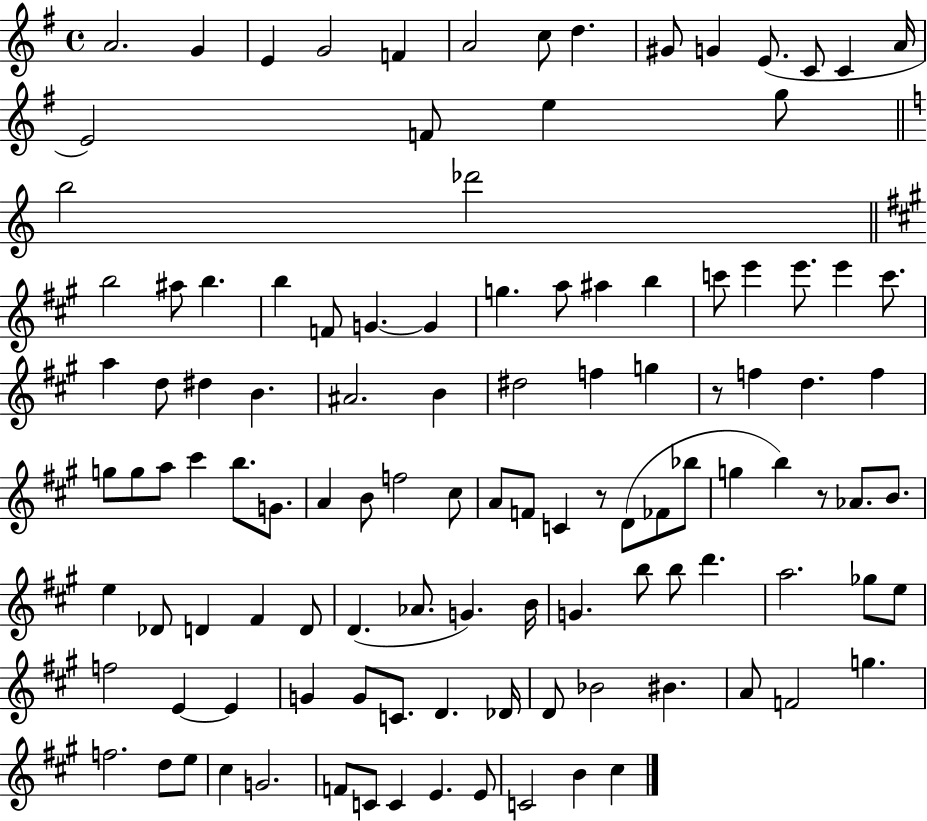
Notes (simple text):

A4/h. G4/q E4/q G4/h F4/q A4/h C5/e D5/q. G#4/e G4/q E4/e. C4/e C4/q A4/s E4/h F4/e E5/q G5/e B5/h Db6/h B5/h A#5/e B5/q. B5/q F4/e G4/q. G4/q G5/q. A5/e A#5/q B5/q C6/e E6/q E6/e. E6/q C6/e. A5/q D5/e D#5/q B4/q. A#4/h. B4/q D#5/h F5/q G5/q R/e F5/q D5/q. F5/q G5/e G5/e A5/e C#6/q B5/e. G4/e. A4/q B4/e F5/h C#5/e A4/e F4/e C4/q R/e D4/e Fb4/e Bb5/e G5/q B5/q R/e Ab4/e. B4/e. E5/q Db4/e D4/q F#4/q D4/e D4/q. Ab4/e. G4/q. B4/s G4/q. B5/e B5/e D6/q. A5/h. Gb5/e E5/e F5/h E4/q E4/q G4/q G4/e C4/e. D4/q. Db4/s D4/e Bb4/h B#4/q. A4/e F4/h G5/q. F5/h. D5/e E5/e C#5/q G4/h. F4/e C4/e C4/q E4/q. E4/e C4/h B4/q C#5/q